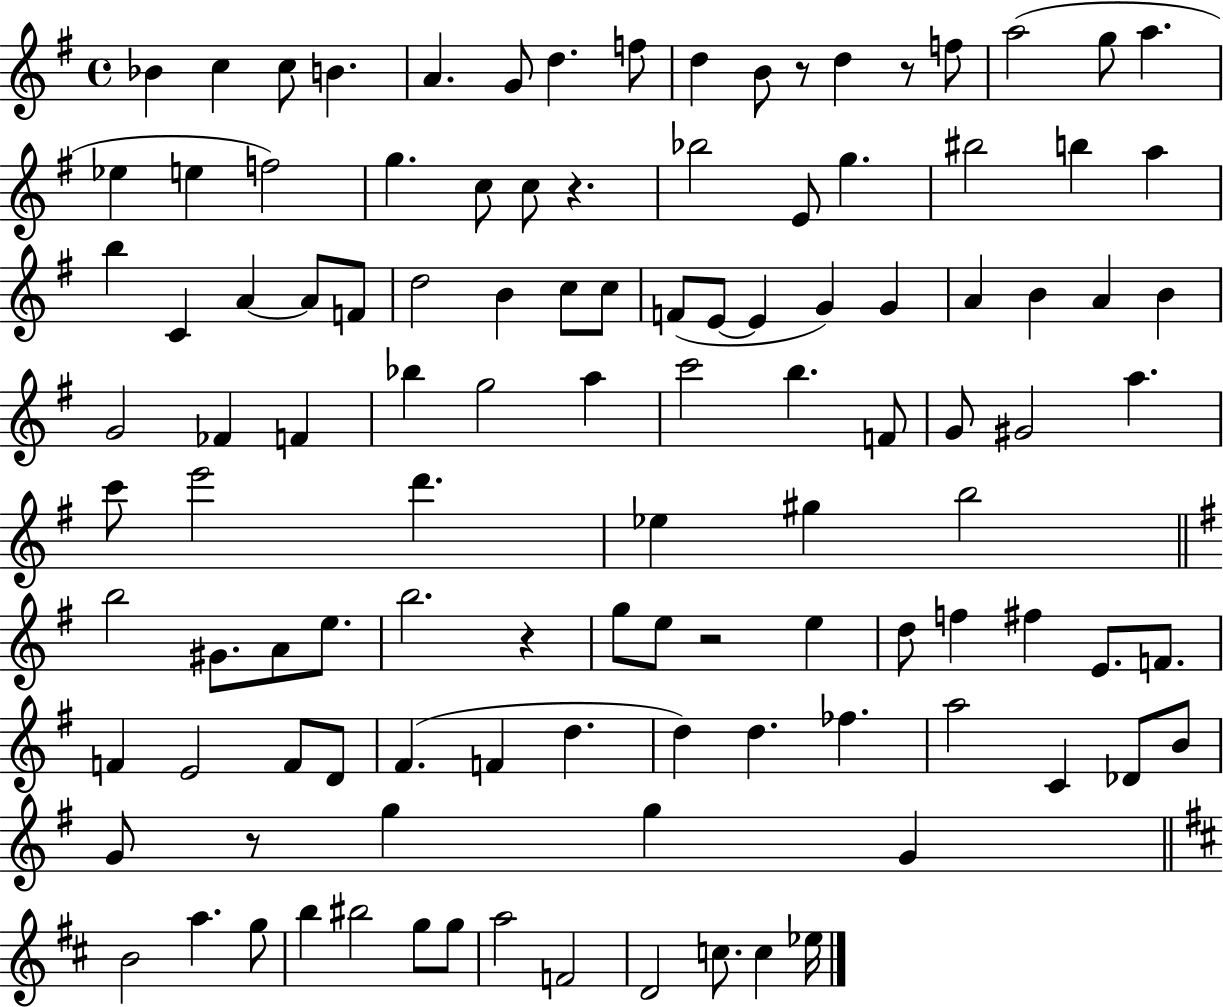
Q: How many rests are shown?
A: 6